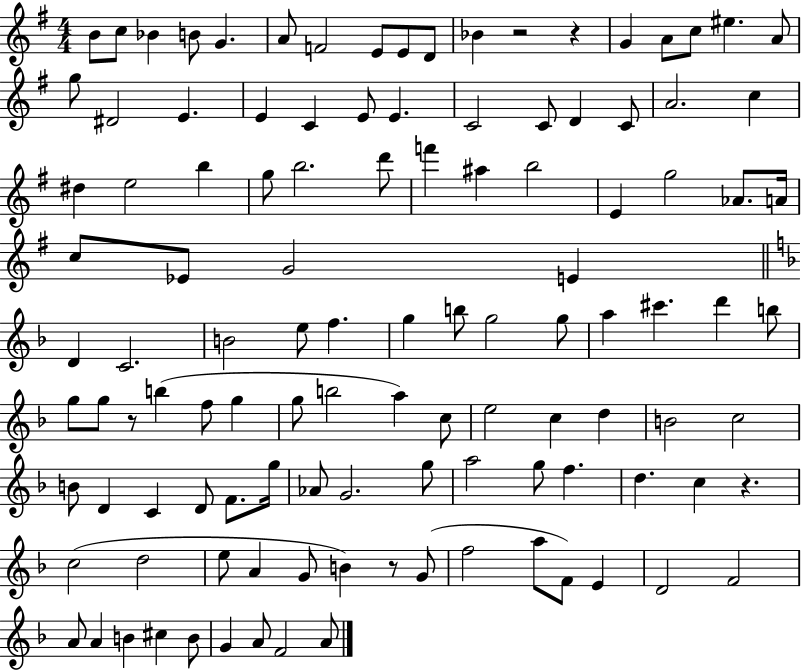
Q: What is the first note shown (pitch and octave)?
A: B4